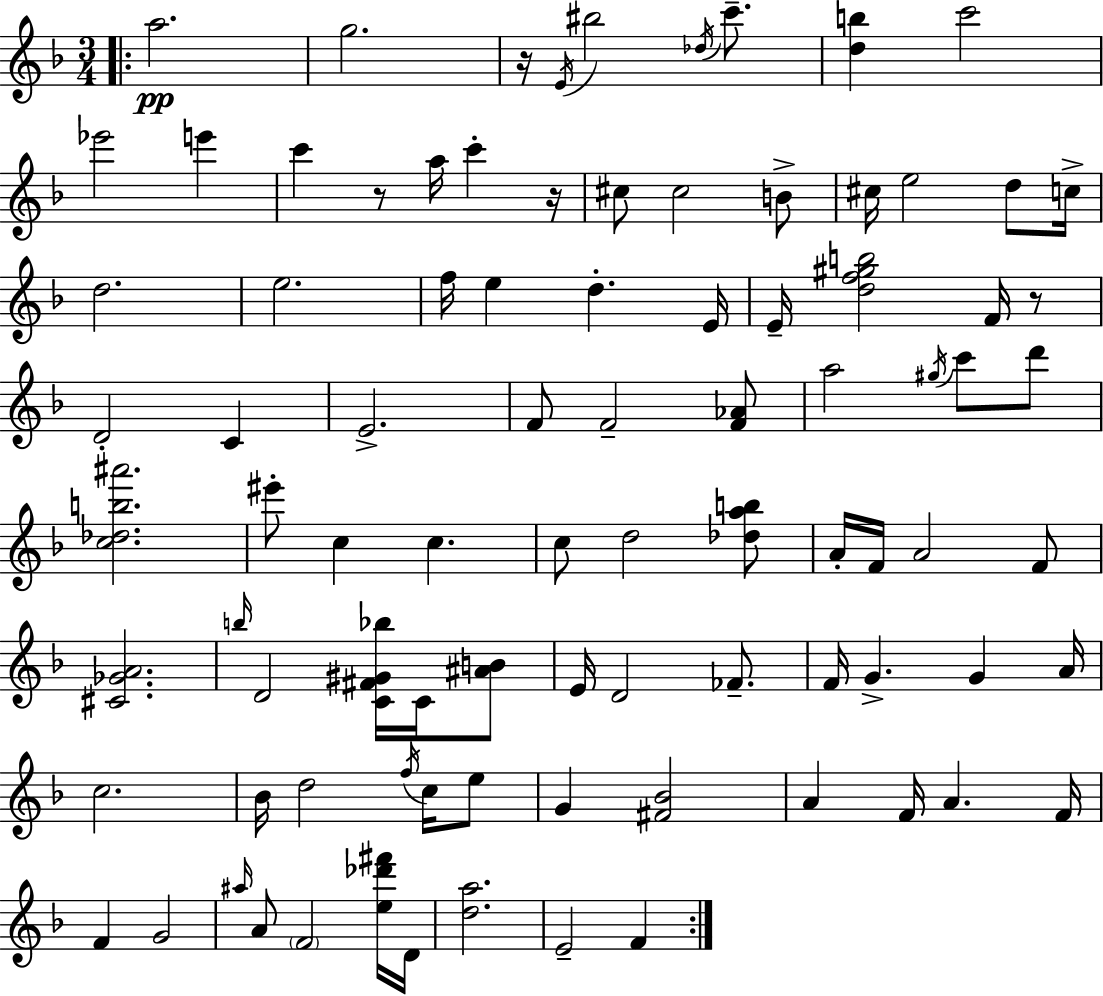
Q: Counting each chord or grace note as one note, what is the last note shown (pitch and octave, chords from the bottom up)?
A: F4